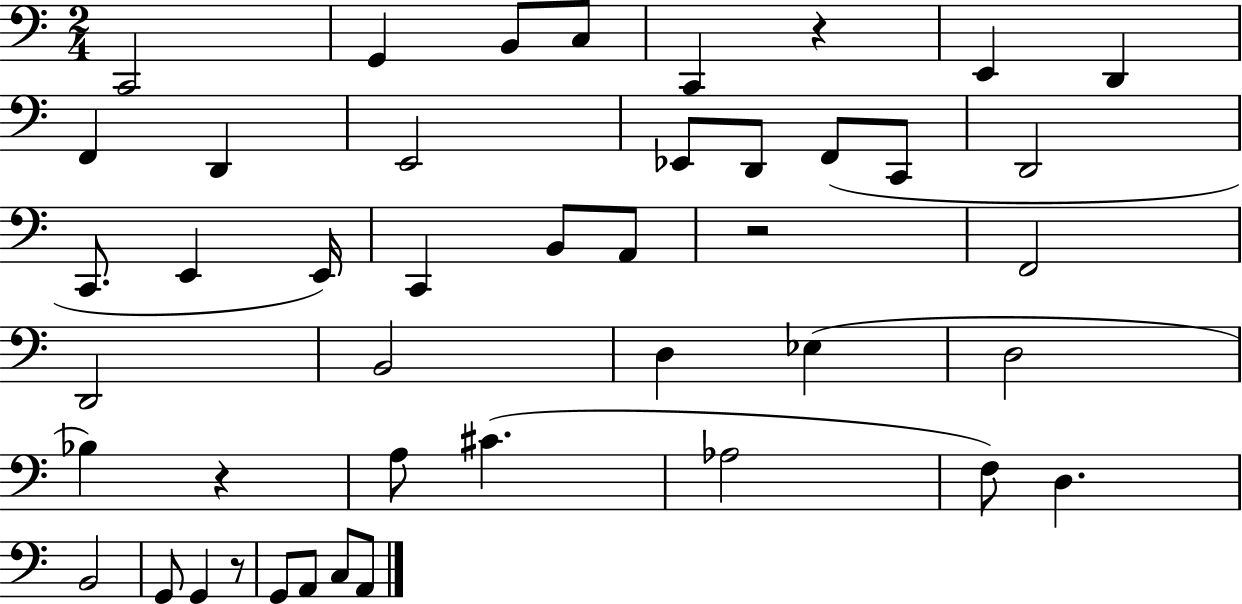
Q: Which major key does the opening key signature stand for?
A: C major